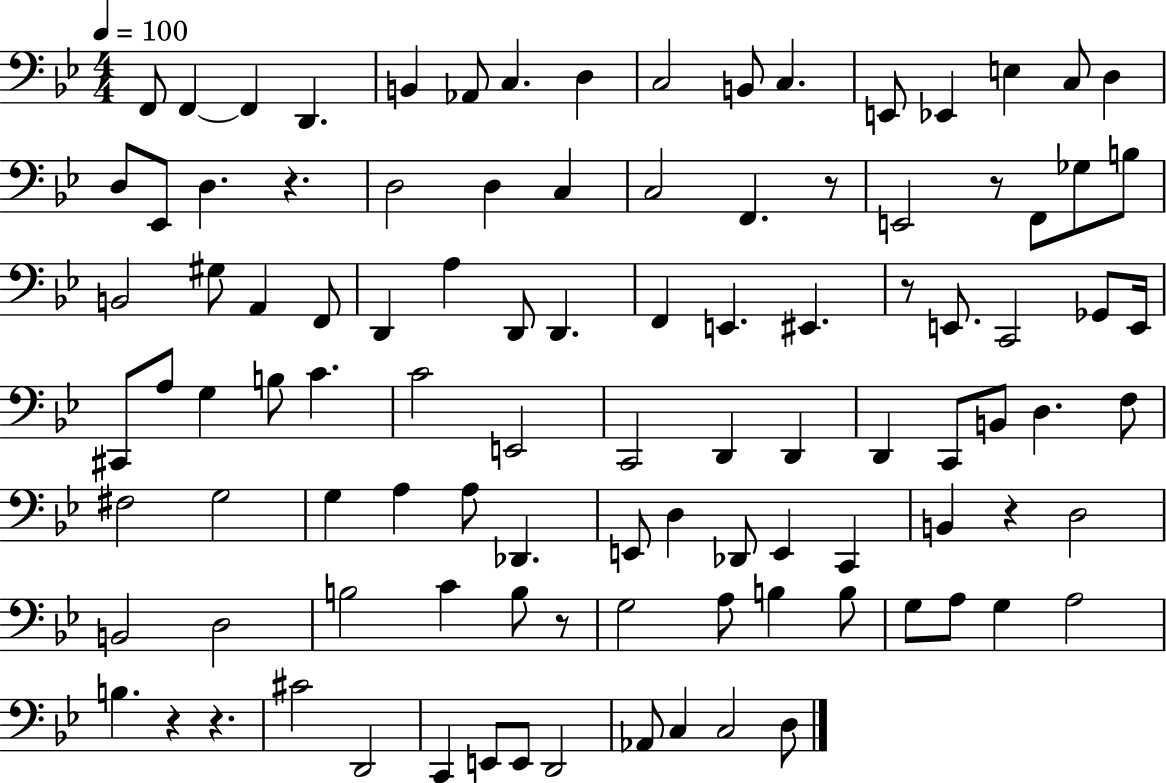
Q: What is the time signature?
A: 4/4